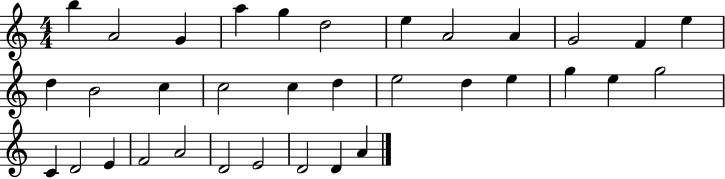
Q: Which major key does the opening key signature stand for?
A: C major